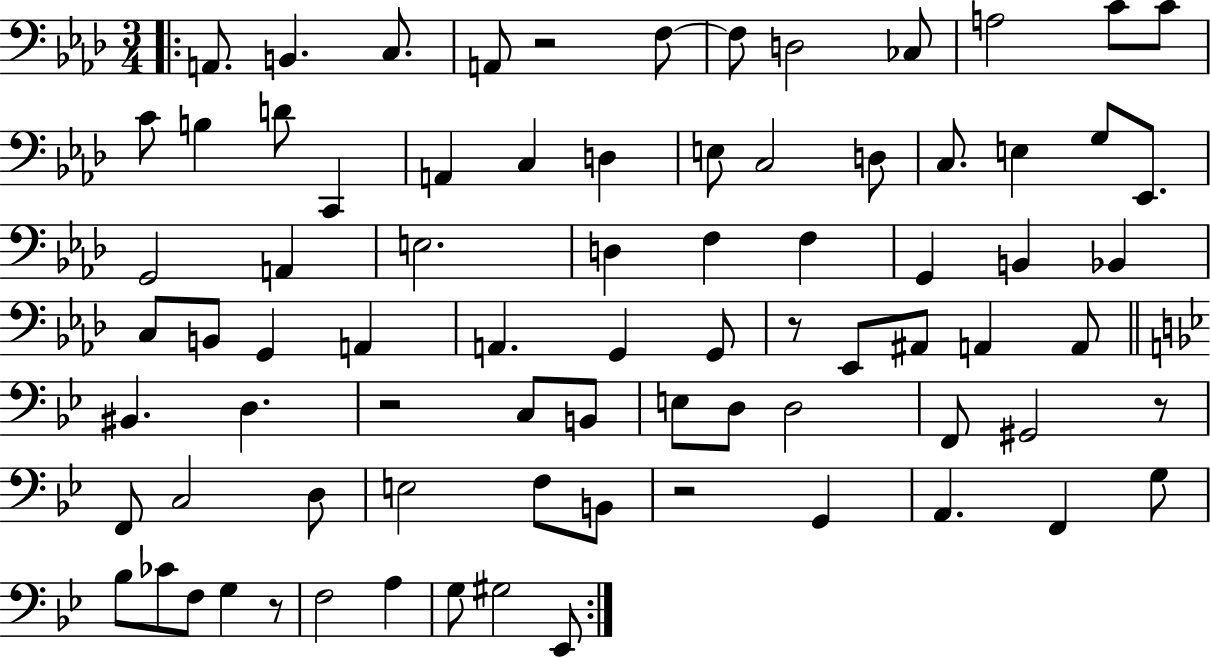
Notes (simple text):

A2/e. B2/q. C3/e. A2/e R/h F3/e F3/e D3/h Cb3/e A3/h C4/e C4/e C4/e B3/q D4/e C2/q A2/q C3/q D3/q E3/e C3/h D3/e C3/e. E3/q G3/e Eb2/e. G2/h A2/q E3/h. D3/q F3/q F3/q G2/q B2/q Bb2/q C3/e B2/e G2/q A2/q A2/q. G2/q G2/e R/e Eb2/e A#2/e A2/q A2/e B#2/q. D3/q. R/h C3/e B2/e E3/e D3/e D3/h F2/e G#2/h R/e F2/e C3/h D3/e E3/h F3/e B2/e R/h G2/q A2/q. F2/q G3/e Bb3/e Cb4/e F3/e G3/q R/e F3/h A3/q G3/e G#3/h Eb2/e